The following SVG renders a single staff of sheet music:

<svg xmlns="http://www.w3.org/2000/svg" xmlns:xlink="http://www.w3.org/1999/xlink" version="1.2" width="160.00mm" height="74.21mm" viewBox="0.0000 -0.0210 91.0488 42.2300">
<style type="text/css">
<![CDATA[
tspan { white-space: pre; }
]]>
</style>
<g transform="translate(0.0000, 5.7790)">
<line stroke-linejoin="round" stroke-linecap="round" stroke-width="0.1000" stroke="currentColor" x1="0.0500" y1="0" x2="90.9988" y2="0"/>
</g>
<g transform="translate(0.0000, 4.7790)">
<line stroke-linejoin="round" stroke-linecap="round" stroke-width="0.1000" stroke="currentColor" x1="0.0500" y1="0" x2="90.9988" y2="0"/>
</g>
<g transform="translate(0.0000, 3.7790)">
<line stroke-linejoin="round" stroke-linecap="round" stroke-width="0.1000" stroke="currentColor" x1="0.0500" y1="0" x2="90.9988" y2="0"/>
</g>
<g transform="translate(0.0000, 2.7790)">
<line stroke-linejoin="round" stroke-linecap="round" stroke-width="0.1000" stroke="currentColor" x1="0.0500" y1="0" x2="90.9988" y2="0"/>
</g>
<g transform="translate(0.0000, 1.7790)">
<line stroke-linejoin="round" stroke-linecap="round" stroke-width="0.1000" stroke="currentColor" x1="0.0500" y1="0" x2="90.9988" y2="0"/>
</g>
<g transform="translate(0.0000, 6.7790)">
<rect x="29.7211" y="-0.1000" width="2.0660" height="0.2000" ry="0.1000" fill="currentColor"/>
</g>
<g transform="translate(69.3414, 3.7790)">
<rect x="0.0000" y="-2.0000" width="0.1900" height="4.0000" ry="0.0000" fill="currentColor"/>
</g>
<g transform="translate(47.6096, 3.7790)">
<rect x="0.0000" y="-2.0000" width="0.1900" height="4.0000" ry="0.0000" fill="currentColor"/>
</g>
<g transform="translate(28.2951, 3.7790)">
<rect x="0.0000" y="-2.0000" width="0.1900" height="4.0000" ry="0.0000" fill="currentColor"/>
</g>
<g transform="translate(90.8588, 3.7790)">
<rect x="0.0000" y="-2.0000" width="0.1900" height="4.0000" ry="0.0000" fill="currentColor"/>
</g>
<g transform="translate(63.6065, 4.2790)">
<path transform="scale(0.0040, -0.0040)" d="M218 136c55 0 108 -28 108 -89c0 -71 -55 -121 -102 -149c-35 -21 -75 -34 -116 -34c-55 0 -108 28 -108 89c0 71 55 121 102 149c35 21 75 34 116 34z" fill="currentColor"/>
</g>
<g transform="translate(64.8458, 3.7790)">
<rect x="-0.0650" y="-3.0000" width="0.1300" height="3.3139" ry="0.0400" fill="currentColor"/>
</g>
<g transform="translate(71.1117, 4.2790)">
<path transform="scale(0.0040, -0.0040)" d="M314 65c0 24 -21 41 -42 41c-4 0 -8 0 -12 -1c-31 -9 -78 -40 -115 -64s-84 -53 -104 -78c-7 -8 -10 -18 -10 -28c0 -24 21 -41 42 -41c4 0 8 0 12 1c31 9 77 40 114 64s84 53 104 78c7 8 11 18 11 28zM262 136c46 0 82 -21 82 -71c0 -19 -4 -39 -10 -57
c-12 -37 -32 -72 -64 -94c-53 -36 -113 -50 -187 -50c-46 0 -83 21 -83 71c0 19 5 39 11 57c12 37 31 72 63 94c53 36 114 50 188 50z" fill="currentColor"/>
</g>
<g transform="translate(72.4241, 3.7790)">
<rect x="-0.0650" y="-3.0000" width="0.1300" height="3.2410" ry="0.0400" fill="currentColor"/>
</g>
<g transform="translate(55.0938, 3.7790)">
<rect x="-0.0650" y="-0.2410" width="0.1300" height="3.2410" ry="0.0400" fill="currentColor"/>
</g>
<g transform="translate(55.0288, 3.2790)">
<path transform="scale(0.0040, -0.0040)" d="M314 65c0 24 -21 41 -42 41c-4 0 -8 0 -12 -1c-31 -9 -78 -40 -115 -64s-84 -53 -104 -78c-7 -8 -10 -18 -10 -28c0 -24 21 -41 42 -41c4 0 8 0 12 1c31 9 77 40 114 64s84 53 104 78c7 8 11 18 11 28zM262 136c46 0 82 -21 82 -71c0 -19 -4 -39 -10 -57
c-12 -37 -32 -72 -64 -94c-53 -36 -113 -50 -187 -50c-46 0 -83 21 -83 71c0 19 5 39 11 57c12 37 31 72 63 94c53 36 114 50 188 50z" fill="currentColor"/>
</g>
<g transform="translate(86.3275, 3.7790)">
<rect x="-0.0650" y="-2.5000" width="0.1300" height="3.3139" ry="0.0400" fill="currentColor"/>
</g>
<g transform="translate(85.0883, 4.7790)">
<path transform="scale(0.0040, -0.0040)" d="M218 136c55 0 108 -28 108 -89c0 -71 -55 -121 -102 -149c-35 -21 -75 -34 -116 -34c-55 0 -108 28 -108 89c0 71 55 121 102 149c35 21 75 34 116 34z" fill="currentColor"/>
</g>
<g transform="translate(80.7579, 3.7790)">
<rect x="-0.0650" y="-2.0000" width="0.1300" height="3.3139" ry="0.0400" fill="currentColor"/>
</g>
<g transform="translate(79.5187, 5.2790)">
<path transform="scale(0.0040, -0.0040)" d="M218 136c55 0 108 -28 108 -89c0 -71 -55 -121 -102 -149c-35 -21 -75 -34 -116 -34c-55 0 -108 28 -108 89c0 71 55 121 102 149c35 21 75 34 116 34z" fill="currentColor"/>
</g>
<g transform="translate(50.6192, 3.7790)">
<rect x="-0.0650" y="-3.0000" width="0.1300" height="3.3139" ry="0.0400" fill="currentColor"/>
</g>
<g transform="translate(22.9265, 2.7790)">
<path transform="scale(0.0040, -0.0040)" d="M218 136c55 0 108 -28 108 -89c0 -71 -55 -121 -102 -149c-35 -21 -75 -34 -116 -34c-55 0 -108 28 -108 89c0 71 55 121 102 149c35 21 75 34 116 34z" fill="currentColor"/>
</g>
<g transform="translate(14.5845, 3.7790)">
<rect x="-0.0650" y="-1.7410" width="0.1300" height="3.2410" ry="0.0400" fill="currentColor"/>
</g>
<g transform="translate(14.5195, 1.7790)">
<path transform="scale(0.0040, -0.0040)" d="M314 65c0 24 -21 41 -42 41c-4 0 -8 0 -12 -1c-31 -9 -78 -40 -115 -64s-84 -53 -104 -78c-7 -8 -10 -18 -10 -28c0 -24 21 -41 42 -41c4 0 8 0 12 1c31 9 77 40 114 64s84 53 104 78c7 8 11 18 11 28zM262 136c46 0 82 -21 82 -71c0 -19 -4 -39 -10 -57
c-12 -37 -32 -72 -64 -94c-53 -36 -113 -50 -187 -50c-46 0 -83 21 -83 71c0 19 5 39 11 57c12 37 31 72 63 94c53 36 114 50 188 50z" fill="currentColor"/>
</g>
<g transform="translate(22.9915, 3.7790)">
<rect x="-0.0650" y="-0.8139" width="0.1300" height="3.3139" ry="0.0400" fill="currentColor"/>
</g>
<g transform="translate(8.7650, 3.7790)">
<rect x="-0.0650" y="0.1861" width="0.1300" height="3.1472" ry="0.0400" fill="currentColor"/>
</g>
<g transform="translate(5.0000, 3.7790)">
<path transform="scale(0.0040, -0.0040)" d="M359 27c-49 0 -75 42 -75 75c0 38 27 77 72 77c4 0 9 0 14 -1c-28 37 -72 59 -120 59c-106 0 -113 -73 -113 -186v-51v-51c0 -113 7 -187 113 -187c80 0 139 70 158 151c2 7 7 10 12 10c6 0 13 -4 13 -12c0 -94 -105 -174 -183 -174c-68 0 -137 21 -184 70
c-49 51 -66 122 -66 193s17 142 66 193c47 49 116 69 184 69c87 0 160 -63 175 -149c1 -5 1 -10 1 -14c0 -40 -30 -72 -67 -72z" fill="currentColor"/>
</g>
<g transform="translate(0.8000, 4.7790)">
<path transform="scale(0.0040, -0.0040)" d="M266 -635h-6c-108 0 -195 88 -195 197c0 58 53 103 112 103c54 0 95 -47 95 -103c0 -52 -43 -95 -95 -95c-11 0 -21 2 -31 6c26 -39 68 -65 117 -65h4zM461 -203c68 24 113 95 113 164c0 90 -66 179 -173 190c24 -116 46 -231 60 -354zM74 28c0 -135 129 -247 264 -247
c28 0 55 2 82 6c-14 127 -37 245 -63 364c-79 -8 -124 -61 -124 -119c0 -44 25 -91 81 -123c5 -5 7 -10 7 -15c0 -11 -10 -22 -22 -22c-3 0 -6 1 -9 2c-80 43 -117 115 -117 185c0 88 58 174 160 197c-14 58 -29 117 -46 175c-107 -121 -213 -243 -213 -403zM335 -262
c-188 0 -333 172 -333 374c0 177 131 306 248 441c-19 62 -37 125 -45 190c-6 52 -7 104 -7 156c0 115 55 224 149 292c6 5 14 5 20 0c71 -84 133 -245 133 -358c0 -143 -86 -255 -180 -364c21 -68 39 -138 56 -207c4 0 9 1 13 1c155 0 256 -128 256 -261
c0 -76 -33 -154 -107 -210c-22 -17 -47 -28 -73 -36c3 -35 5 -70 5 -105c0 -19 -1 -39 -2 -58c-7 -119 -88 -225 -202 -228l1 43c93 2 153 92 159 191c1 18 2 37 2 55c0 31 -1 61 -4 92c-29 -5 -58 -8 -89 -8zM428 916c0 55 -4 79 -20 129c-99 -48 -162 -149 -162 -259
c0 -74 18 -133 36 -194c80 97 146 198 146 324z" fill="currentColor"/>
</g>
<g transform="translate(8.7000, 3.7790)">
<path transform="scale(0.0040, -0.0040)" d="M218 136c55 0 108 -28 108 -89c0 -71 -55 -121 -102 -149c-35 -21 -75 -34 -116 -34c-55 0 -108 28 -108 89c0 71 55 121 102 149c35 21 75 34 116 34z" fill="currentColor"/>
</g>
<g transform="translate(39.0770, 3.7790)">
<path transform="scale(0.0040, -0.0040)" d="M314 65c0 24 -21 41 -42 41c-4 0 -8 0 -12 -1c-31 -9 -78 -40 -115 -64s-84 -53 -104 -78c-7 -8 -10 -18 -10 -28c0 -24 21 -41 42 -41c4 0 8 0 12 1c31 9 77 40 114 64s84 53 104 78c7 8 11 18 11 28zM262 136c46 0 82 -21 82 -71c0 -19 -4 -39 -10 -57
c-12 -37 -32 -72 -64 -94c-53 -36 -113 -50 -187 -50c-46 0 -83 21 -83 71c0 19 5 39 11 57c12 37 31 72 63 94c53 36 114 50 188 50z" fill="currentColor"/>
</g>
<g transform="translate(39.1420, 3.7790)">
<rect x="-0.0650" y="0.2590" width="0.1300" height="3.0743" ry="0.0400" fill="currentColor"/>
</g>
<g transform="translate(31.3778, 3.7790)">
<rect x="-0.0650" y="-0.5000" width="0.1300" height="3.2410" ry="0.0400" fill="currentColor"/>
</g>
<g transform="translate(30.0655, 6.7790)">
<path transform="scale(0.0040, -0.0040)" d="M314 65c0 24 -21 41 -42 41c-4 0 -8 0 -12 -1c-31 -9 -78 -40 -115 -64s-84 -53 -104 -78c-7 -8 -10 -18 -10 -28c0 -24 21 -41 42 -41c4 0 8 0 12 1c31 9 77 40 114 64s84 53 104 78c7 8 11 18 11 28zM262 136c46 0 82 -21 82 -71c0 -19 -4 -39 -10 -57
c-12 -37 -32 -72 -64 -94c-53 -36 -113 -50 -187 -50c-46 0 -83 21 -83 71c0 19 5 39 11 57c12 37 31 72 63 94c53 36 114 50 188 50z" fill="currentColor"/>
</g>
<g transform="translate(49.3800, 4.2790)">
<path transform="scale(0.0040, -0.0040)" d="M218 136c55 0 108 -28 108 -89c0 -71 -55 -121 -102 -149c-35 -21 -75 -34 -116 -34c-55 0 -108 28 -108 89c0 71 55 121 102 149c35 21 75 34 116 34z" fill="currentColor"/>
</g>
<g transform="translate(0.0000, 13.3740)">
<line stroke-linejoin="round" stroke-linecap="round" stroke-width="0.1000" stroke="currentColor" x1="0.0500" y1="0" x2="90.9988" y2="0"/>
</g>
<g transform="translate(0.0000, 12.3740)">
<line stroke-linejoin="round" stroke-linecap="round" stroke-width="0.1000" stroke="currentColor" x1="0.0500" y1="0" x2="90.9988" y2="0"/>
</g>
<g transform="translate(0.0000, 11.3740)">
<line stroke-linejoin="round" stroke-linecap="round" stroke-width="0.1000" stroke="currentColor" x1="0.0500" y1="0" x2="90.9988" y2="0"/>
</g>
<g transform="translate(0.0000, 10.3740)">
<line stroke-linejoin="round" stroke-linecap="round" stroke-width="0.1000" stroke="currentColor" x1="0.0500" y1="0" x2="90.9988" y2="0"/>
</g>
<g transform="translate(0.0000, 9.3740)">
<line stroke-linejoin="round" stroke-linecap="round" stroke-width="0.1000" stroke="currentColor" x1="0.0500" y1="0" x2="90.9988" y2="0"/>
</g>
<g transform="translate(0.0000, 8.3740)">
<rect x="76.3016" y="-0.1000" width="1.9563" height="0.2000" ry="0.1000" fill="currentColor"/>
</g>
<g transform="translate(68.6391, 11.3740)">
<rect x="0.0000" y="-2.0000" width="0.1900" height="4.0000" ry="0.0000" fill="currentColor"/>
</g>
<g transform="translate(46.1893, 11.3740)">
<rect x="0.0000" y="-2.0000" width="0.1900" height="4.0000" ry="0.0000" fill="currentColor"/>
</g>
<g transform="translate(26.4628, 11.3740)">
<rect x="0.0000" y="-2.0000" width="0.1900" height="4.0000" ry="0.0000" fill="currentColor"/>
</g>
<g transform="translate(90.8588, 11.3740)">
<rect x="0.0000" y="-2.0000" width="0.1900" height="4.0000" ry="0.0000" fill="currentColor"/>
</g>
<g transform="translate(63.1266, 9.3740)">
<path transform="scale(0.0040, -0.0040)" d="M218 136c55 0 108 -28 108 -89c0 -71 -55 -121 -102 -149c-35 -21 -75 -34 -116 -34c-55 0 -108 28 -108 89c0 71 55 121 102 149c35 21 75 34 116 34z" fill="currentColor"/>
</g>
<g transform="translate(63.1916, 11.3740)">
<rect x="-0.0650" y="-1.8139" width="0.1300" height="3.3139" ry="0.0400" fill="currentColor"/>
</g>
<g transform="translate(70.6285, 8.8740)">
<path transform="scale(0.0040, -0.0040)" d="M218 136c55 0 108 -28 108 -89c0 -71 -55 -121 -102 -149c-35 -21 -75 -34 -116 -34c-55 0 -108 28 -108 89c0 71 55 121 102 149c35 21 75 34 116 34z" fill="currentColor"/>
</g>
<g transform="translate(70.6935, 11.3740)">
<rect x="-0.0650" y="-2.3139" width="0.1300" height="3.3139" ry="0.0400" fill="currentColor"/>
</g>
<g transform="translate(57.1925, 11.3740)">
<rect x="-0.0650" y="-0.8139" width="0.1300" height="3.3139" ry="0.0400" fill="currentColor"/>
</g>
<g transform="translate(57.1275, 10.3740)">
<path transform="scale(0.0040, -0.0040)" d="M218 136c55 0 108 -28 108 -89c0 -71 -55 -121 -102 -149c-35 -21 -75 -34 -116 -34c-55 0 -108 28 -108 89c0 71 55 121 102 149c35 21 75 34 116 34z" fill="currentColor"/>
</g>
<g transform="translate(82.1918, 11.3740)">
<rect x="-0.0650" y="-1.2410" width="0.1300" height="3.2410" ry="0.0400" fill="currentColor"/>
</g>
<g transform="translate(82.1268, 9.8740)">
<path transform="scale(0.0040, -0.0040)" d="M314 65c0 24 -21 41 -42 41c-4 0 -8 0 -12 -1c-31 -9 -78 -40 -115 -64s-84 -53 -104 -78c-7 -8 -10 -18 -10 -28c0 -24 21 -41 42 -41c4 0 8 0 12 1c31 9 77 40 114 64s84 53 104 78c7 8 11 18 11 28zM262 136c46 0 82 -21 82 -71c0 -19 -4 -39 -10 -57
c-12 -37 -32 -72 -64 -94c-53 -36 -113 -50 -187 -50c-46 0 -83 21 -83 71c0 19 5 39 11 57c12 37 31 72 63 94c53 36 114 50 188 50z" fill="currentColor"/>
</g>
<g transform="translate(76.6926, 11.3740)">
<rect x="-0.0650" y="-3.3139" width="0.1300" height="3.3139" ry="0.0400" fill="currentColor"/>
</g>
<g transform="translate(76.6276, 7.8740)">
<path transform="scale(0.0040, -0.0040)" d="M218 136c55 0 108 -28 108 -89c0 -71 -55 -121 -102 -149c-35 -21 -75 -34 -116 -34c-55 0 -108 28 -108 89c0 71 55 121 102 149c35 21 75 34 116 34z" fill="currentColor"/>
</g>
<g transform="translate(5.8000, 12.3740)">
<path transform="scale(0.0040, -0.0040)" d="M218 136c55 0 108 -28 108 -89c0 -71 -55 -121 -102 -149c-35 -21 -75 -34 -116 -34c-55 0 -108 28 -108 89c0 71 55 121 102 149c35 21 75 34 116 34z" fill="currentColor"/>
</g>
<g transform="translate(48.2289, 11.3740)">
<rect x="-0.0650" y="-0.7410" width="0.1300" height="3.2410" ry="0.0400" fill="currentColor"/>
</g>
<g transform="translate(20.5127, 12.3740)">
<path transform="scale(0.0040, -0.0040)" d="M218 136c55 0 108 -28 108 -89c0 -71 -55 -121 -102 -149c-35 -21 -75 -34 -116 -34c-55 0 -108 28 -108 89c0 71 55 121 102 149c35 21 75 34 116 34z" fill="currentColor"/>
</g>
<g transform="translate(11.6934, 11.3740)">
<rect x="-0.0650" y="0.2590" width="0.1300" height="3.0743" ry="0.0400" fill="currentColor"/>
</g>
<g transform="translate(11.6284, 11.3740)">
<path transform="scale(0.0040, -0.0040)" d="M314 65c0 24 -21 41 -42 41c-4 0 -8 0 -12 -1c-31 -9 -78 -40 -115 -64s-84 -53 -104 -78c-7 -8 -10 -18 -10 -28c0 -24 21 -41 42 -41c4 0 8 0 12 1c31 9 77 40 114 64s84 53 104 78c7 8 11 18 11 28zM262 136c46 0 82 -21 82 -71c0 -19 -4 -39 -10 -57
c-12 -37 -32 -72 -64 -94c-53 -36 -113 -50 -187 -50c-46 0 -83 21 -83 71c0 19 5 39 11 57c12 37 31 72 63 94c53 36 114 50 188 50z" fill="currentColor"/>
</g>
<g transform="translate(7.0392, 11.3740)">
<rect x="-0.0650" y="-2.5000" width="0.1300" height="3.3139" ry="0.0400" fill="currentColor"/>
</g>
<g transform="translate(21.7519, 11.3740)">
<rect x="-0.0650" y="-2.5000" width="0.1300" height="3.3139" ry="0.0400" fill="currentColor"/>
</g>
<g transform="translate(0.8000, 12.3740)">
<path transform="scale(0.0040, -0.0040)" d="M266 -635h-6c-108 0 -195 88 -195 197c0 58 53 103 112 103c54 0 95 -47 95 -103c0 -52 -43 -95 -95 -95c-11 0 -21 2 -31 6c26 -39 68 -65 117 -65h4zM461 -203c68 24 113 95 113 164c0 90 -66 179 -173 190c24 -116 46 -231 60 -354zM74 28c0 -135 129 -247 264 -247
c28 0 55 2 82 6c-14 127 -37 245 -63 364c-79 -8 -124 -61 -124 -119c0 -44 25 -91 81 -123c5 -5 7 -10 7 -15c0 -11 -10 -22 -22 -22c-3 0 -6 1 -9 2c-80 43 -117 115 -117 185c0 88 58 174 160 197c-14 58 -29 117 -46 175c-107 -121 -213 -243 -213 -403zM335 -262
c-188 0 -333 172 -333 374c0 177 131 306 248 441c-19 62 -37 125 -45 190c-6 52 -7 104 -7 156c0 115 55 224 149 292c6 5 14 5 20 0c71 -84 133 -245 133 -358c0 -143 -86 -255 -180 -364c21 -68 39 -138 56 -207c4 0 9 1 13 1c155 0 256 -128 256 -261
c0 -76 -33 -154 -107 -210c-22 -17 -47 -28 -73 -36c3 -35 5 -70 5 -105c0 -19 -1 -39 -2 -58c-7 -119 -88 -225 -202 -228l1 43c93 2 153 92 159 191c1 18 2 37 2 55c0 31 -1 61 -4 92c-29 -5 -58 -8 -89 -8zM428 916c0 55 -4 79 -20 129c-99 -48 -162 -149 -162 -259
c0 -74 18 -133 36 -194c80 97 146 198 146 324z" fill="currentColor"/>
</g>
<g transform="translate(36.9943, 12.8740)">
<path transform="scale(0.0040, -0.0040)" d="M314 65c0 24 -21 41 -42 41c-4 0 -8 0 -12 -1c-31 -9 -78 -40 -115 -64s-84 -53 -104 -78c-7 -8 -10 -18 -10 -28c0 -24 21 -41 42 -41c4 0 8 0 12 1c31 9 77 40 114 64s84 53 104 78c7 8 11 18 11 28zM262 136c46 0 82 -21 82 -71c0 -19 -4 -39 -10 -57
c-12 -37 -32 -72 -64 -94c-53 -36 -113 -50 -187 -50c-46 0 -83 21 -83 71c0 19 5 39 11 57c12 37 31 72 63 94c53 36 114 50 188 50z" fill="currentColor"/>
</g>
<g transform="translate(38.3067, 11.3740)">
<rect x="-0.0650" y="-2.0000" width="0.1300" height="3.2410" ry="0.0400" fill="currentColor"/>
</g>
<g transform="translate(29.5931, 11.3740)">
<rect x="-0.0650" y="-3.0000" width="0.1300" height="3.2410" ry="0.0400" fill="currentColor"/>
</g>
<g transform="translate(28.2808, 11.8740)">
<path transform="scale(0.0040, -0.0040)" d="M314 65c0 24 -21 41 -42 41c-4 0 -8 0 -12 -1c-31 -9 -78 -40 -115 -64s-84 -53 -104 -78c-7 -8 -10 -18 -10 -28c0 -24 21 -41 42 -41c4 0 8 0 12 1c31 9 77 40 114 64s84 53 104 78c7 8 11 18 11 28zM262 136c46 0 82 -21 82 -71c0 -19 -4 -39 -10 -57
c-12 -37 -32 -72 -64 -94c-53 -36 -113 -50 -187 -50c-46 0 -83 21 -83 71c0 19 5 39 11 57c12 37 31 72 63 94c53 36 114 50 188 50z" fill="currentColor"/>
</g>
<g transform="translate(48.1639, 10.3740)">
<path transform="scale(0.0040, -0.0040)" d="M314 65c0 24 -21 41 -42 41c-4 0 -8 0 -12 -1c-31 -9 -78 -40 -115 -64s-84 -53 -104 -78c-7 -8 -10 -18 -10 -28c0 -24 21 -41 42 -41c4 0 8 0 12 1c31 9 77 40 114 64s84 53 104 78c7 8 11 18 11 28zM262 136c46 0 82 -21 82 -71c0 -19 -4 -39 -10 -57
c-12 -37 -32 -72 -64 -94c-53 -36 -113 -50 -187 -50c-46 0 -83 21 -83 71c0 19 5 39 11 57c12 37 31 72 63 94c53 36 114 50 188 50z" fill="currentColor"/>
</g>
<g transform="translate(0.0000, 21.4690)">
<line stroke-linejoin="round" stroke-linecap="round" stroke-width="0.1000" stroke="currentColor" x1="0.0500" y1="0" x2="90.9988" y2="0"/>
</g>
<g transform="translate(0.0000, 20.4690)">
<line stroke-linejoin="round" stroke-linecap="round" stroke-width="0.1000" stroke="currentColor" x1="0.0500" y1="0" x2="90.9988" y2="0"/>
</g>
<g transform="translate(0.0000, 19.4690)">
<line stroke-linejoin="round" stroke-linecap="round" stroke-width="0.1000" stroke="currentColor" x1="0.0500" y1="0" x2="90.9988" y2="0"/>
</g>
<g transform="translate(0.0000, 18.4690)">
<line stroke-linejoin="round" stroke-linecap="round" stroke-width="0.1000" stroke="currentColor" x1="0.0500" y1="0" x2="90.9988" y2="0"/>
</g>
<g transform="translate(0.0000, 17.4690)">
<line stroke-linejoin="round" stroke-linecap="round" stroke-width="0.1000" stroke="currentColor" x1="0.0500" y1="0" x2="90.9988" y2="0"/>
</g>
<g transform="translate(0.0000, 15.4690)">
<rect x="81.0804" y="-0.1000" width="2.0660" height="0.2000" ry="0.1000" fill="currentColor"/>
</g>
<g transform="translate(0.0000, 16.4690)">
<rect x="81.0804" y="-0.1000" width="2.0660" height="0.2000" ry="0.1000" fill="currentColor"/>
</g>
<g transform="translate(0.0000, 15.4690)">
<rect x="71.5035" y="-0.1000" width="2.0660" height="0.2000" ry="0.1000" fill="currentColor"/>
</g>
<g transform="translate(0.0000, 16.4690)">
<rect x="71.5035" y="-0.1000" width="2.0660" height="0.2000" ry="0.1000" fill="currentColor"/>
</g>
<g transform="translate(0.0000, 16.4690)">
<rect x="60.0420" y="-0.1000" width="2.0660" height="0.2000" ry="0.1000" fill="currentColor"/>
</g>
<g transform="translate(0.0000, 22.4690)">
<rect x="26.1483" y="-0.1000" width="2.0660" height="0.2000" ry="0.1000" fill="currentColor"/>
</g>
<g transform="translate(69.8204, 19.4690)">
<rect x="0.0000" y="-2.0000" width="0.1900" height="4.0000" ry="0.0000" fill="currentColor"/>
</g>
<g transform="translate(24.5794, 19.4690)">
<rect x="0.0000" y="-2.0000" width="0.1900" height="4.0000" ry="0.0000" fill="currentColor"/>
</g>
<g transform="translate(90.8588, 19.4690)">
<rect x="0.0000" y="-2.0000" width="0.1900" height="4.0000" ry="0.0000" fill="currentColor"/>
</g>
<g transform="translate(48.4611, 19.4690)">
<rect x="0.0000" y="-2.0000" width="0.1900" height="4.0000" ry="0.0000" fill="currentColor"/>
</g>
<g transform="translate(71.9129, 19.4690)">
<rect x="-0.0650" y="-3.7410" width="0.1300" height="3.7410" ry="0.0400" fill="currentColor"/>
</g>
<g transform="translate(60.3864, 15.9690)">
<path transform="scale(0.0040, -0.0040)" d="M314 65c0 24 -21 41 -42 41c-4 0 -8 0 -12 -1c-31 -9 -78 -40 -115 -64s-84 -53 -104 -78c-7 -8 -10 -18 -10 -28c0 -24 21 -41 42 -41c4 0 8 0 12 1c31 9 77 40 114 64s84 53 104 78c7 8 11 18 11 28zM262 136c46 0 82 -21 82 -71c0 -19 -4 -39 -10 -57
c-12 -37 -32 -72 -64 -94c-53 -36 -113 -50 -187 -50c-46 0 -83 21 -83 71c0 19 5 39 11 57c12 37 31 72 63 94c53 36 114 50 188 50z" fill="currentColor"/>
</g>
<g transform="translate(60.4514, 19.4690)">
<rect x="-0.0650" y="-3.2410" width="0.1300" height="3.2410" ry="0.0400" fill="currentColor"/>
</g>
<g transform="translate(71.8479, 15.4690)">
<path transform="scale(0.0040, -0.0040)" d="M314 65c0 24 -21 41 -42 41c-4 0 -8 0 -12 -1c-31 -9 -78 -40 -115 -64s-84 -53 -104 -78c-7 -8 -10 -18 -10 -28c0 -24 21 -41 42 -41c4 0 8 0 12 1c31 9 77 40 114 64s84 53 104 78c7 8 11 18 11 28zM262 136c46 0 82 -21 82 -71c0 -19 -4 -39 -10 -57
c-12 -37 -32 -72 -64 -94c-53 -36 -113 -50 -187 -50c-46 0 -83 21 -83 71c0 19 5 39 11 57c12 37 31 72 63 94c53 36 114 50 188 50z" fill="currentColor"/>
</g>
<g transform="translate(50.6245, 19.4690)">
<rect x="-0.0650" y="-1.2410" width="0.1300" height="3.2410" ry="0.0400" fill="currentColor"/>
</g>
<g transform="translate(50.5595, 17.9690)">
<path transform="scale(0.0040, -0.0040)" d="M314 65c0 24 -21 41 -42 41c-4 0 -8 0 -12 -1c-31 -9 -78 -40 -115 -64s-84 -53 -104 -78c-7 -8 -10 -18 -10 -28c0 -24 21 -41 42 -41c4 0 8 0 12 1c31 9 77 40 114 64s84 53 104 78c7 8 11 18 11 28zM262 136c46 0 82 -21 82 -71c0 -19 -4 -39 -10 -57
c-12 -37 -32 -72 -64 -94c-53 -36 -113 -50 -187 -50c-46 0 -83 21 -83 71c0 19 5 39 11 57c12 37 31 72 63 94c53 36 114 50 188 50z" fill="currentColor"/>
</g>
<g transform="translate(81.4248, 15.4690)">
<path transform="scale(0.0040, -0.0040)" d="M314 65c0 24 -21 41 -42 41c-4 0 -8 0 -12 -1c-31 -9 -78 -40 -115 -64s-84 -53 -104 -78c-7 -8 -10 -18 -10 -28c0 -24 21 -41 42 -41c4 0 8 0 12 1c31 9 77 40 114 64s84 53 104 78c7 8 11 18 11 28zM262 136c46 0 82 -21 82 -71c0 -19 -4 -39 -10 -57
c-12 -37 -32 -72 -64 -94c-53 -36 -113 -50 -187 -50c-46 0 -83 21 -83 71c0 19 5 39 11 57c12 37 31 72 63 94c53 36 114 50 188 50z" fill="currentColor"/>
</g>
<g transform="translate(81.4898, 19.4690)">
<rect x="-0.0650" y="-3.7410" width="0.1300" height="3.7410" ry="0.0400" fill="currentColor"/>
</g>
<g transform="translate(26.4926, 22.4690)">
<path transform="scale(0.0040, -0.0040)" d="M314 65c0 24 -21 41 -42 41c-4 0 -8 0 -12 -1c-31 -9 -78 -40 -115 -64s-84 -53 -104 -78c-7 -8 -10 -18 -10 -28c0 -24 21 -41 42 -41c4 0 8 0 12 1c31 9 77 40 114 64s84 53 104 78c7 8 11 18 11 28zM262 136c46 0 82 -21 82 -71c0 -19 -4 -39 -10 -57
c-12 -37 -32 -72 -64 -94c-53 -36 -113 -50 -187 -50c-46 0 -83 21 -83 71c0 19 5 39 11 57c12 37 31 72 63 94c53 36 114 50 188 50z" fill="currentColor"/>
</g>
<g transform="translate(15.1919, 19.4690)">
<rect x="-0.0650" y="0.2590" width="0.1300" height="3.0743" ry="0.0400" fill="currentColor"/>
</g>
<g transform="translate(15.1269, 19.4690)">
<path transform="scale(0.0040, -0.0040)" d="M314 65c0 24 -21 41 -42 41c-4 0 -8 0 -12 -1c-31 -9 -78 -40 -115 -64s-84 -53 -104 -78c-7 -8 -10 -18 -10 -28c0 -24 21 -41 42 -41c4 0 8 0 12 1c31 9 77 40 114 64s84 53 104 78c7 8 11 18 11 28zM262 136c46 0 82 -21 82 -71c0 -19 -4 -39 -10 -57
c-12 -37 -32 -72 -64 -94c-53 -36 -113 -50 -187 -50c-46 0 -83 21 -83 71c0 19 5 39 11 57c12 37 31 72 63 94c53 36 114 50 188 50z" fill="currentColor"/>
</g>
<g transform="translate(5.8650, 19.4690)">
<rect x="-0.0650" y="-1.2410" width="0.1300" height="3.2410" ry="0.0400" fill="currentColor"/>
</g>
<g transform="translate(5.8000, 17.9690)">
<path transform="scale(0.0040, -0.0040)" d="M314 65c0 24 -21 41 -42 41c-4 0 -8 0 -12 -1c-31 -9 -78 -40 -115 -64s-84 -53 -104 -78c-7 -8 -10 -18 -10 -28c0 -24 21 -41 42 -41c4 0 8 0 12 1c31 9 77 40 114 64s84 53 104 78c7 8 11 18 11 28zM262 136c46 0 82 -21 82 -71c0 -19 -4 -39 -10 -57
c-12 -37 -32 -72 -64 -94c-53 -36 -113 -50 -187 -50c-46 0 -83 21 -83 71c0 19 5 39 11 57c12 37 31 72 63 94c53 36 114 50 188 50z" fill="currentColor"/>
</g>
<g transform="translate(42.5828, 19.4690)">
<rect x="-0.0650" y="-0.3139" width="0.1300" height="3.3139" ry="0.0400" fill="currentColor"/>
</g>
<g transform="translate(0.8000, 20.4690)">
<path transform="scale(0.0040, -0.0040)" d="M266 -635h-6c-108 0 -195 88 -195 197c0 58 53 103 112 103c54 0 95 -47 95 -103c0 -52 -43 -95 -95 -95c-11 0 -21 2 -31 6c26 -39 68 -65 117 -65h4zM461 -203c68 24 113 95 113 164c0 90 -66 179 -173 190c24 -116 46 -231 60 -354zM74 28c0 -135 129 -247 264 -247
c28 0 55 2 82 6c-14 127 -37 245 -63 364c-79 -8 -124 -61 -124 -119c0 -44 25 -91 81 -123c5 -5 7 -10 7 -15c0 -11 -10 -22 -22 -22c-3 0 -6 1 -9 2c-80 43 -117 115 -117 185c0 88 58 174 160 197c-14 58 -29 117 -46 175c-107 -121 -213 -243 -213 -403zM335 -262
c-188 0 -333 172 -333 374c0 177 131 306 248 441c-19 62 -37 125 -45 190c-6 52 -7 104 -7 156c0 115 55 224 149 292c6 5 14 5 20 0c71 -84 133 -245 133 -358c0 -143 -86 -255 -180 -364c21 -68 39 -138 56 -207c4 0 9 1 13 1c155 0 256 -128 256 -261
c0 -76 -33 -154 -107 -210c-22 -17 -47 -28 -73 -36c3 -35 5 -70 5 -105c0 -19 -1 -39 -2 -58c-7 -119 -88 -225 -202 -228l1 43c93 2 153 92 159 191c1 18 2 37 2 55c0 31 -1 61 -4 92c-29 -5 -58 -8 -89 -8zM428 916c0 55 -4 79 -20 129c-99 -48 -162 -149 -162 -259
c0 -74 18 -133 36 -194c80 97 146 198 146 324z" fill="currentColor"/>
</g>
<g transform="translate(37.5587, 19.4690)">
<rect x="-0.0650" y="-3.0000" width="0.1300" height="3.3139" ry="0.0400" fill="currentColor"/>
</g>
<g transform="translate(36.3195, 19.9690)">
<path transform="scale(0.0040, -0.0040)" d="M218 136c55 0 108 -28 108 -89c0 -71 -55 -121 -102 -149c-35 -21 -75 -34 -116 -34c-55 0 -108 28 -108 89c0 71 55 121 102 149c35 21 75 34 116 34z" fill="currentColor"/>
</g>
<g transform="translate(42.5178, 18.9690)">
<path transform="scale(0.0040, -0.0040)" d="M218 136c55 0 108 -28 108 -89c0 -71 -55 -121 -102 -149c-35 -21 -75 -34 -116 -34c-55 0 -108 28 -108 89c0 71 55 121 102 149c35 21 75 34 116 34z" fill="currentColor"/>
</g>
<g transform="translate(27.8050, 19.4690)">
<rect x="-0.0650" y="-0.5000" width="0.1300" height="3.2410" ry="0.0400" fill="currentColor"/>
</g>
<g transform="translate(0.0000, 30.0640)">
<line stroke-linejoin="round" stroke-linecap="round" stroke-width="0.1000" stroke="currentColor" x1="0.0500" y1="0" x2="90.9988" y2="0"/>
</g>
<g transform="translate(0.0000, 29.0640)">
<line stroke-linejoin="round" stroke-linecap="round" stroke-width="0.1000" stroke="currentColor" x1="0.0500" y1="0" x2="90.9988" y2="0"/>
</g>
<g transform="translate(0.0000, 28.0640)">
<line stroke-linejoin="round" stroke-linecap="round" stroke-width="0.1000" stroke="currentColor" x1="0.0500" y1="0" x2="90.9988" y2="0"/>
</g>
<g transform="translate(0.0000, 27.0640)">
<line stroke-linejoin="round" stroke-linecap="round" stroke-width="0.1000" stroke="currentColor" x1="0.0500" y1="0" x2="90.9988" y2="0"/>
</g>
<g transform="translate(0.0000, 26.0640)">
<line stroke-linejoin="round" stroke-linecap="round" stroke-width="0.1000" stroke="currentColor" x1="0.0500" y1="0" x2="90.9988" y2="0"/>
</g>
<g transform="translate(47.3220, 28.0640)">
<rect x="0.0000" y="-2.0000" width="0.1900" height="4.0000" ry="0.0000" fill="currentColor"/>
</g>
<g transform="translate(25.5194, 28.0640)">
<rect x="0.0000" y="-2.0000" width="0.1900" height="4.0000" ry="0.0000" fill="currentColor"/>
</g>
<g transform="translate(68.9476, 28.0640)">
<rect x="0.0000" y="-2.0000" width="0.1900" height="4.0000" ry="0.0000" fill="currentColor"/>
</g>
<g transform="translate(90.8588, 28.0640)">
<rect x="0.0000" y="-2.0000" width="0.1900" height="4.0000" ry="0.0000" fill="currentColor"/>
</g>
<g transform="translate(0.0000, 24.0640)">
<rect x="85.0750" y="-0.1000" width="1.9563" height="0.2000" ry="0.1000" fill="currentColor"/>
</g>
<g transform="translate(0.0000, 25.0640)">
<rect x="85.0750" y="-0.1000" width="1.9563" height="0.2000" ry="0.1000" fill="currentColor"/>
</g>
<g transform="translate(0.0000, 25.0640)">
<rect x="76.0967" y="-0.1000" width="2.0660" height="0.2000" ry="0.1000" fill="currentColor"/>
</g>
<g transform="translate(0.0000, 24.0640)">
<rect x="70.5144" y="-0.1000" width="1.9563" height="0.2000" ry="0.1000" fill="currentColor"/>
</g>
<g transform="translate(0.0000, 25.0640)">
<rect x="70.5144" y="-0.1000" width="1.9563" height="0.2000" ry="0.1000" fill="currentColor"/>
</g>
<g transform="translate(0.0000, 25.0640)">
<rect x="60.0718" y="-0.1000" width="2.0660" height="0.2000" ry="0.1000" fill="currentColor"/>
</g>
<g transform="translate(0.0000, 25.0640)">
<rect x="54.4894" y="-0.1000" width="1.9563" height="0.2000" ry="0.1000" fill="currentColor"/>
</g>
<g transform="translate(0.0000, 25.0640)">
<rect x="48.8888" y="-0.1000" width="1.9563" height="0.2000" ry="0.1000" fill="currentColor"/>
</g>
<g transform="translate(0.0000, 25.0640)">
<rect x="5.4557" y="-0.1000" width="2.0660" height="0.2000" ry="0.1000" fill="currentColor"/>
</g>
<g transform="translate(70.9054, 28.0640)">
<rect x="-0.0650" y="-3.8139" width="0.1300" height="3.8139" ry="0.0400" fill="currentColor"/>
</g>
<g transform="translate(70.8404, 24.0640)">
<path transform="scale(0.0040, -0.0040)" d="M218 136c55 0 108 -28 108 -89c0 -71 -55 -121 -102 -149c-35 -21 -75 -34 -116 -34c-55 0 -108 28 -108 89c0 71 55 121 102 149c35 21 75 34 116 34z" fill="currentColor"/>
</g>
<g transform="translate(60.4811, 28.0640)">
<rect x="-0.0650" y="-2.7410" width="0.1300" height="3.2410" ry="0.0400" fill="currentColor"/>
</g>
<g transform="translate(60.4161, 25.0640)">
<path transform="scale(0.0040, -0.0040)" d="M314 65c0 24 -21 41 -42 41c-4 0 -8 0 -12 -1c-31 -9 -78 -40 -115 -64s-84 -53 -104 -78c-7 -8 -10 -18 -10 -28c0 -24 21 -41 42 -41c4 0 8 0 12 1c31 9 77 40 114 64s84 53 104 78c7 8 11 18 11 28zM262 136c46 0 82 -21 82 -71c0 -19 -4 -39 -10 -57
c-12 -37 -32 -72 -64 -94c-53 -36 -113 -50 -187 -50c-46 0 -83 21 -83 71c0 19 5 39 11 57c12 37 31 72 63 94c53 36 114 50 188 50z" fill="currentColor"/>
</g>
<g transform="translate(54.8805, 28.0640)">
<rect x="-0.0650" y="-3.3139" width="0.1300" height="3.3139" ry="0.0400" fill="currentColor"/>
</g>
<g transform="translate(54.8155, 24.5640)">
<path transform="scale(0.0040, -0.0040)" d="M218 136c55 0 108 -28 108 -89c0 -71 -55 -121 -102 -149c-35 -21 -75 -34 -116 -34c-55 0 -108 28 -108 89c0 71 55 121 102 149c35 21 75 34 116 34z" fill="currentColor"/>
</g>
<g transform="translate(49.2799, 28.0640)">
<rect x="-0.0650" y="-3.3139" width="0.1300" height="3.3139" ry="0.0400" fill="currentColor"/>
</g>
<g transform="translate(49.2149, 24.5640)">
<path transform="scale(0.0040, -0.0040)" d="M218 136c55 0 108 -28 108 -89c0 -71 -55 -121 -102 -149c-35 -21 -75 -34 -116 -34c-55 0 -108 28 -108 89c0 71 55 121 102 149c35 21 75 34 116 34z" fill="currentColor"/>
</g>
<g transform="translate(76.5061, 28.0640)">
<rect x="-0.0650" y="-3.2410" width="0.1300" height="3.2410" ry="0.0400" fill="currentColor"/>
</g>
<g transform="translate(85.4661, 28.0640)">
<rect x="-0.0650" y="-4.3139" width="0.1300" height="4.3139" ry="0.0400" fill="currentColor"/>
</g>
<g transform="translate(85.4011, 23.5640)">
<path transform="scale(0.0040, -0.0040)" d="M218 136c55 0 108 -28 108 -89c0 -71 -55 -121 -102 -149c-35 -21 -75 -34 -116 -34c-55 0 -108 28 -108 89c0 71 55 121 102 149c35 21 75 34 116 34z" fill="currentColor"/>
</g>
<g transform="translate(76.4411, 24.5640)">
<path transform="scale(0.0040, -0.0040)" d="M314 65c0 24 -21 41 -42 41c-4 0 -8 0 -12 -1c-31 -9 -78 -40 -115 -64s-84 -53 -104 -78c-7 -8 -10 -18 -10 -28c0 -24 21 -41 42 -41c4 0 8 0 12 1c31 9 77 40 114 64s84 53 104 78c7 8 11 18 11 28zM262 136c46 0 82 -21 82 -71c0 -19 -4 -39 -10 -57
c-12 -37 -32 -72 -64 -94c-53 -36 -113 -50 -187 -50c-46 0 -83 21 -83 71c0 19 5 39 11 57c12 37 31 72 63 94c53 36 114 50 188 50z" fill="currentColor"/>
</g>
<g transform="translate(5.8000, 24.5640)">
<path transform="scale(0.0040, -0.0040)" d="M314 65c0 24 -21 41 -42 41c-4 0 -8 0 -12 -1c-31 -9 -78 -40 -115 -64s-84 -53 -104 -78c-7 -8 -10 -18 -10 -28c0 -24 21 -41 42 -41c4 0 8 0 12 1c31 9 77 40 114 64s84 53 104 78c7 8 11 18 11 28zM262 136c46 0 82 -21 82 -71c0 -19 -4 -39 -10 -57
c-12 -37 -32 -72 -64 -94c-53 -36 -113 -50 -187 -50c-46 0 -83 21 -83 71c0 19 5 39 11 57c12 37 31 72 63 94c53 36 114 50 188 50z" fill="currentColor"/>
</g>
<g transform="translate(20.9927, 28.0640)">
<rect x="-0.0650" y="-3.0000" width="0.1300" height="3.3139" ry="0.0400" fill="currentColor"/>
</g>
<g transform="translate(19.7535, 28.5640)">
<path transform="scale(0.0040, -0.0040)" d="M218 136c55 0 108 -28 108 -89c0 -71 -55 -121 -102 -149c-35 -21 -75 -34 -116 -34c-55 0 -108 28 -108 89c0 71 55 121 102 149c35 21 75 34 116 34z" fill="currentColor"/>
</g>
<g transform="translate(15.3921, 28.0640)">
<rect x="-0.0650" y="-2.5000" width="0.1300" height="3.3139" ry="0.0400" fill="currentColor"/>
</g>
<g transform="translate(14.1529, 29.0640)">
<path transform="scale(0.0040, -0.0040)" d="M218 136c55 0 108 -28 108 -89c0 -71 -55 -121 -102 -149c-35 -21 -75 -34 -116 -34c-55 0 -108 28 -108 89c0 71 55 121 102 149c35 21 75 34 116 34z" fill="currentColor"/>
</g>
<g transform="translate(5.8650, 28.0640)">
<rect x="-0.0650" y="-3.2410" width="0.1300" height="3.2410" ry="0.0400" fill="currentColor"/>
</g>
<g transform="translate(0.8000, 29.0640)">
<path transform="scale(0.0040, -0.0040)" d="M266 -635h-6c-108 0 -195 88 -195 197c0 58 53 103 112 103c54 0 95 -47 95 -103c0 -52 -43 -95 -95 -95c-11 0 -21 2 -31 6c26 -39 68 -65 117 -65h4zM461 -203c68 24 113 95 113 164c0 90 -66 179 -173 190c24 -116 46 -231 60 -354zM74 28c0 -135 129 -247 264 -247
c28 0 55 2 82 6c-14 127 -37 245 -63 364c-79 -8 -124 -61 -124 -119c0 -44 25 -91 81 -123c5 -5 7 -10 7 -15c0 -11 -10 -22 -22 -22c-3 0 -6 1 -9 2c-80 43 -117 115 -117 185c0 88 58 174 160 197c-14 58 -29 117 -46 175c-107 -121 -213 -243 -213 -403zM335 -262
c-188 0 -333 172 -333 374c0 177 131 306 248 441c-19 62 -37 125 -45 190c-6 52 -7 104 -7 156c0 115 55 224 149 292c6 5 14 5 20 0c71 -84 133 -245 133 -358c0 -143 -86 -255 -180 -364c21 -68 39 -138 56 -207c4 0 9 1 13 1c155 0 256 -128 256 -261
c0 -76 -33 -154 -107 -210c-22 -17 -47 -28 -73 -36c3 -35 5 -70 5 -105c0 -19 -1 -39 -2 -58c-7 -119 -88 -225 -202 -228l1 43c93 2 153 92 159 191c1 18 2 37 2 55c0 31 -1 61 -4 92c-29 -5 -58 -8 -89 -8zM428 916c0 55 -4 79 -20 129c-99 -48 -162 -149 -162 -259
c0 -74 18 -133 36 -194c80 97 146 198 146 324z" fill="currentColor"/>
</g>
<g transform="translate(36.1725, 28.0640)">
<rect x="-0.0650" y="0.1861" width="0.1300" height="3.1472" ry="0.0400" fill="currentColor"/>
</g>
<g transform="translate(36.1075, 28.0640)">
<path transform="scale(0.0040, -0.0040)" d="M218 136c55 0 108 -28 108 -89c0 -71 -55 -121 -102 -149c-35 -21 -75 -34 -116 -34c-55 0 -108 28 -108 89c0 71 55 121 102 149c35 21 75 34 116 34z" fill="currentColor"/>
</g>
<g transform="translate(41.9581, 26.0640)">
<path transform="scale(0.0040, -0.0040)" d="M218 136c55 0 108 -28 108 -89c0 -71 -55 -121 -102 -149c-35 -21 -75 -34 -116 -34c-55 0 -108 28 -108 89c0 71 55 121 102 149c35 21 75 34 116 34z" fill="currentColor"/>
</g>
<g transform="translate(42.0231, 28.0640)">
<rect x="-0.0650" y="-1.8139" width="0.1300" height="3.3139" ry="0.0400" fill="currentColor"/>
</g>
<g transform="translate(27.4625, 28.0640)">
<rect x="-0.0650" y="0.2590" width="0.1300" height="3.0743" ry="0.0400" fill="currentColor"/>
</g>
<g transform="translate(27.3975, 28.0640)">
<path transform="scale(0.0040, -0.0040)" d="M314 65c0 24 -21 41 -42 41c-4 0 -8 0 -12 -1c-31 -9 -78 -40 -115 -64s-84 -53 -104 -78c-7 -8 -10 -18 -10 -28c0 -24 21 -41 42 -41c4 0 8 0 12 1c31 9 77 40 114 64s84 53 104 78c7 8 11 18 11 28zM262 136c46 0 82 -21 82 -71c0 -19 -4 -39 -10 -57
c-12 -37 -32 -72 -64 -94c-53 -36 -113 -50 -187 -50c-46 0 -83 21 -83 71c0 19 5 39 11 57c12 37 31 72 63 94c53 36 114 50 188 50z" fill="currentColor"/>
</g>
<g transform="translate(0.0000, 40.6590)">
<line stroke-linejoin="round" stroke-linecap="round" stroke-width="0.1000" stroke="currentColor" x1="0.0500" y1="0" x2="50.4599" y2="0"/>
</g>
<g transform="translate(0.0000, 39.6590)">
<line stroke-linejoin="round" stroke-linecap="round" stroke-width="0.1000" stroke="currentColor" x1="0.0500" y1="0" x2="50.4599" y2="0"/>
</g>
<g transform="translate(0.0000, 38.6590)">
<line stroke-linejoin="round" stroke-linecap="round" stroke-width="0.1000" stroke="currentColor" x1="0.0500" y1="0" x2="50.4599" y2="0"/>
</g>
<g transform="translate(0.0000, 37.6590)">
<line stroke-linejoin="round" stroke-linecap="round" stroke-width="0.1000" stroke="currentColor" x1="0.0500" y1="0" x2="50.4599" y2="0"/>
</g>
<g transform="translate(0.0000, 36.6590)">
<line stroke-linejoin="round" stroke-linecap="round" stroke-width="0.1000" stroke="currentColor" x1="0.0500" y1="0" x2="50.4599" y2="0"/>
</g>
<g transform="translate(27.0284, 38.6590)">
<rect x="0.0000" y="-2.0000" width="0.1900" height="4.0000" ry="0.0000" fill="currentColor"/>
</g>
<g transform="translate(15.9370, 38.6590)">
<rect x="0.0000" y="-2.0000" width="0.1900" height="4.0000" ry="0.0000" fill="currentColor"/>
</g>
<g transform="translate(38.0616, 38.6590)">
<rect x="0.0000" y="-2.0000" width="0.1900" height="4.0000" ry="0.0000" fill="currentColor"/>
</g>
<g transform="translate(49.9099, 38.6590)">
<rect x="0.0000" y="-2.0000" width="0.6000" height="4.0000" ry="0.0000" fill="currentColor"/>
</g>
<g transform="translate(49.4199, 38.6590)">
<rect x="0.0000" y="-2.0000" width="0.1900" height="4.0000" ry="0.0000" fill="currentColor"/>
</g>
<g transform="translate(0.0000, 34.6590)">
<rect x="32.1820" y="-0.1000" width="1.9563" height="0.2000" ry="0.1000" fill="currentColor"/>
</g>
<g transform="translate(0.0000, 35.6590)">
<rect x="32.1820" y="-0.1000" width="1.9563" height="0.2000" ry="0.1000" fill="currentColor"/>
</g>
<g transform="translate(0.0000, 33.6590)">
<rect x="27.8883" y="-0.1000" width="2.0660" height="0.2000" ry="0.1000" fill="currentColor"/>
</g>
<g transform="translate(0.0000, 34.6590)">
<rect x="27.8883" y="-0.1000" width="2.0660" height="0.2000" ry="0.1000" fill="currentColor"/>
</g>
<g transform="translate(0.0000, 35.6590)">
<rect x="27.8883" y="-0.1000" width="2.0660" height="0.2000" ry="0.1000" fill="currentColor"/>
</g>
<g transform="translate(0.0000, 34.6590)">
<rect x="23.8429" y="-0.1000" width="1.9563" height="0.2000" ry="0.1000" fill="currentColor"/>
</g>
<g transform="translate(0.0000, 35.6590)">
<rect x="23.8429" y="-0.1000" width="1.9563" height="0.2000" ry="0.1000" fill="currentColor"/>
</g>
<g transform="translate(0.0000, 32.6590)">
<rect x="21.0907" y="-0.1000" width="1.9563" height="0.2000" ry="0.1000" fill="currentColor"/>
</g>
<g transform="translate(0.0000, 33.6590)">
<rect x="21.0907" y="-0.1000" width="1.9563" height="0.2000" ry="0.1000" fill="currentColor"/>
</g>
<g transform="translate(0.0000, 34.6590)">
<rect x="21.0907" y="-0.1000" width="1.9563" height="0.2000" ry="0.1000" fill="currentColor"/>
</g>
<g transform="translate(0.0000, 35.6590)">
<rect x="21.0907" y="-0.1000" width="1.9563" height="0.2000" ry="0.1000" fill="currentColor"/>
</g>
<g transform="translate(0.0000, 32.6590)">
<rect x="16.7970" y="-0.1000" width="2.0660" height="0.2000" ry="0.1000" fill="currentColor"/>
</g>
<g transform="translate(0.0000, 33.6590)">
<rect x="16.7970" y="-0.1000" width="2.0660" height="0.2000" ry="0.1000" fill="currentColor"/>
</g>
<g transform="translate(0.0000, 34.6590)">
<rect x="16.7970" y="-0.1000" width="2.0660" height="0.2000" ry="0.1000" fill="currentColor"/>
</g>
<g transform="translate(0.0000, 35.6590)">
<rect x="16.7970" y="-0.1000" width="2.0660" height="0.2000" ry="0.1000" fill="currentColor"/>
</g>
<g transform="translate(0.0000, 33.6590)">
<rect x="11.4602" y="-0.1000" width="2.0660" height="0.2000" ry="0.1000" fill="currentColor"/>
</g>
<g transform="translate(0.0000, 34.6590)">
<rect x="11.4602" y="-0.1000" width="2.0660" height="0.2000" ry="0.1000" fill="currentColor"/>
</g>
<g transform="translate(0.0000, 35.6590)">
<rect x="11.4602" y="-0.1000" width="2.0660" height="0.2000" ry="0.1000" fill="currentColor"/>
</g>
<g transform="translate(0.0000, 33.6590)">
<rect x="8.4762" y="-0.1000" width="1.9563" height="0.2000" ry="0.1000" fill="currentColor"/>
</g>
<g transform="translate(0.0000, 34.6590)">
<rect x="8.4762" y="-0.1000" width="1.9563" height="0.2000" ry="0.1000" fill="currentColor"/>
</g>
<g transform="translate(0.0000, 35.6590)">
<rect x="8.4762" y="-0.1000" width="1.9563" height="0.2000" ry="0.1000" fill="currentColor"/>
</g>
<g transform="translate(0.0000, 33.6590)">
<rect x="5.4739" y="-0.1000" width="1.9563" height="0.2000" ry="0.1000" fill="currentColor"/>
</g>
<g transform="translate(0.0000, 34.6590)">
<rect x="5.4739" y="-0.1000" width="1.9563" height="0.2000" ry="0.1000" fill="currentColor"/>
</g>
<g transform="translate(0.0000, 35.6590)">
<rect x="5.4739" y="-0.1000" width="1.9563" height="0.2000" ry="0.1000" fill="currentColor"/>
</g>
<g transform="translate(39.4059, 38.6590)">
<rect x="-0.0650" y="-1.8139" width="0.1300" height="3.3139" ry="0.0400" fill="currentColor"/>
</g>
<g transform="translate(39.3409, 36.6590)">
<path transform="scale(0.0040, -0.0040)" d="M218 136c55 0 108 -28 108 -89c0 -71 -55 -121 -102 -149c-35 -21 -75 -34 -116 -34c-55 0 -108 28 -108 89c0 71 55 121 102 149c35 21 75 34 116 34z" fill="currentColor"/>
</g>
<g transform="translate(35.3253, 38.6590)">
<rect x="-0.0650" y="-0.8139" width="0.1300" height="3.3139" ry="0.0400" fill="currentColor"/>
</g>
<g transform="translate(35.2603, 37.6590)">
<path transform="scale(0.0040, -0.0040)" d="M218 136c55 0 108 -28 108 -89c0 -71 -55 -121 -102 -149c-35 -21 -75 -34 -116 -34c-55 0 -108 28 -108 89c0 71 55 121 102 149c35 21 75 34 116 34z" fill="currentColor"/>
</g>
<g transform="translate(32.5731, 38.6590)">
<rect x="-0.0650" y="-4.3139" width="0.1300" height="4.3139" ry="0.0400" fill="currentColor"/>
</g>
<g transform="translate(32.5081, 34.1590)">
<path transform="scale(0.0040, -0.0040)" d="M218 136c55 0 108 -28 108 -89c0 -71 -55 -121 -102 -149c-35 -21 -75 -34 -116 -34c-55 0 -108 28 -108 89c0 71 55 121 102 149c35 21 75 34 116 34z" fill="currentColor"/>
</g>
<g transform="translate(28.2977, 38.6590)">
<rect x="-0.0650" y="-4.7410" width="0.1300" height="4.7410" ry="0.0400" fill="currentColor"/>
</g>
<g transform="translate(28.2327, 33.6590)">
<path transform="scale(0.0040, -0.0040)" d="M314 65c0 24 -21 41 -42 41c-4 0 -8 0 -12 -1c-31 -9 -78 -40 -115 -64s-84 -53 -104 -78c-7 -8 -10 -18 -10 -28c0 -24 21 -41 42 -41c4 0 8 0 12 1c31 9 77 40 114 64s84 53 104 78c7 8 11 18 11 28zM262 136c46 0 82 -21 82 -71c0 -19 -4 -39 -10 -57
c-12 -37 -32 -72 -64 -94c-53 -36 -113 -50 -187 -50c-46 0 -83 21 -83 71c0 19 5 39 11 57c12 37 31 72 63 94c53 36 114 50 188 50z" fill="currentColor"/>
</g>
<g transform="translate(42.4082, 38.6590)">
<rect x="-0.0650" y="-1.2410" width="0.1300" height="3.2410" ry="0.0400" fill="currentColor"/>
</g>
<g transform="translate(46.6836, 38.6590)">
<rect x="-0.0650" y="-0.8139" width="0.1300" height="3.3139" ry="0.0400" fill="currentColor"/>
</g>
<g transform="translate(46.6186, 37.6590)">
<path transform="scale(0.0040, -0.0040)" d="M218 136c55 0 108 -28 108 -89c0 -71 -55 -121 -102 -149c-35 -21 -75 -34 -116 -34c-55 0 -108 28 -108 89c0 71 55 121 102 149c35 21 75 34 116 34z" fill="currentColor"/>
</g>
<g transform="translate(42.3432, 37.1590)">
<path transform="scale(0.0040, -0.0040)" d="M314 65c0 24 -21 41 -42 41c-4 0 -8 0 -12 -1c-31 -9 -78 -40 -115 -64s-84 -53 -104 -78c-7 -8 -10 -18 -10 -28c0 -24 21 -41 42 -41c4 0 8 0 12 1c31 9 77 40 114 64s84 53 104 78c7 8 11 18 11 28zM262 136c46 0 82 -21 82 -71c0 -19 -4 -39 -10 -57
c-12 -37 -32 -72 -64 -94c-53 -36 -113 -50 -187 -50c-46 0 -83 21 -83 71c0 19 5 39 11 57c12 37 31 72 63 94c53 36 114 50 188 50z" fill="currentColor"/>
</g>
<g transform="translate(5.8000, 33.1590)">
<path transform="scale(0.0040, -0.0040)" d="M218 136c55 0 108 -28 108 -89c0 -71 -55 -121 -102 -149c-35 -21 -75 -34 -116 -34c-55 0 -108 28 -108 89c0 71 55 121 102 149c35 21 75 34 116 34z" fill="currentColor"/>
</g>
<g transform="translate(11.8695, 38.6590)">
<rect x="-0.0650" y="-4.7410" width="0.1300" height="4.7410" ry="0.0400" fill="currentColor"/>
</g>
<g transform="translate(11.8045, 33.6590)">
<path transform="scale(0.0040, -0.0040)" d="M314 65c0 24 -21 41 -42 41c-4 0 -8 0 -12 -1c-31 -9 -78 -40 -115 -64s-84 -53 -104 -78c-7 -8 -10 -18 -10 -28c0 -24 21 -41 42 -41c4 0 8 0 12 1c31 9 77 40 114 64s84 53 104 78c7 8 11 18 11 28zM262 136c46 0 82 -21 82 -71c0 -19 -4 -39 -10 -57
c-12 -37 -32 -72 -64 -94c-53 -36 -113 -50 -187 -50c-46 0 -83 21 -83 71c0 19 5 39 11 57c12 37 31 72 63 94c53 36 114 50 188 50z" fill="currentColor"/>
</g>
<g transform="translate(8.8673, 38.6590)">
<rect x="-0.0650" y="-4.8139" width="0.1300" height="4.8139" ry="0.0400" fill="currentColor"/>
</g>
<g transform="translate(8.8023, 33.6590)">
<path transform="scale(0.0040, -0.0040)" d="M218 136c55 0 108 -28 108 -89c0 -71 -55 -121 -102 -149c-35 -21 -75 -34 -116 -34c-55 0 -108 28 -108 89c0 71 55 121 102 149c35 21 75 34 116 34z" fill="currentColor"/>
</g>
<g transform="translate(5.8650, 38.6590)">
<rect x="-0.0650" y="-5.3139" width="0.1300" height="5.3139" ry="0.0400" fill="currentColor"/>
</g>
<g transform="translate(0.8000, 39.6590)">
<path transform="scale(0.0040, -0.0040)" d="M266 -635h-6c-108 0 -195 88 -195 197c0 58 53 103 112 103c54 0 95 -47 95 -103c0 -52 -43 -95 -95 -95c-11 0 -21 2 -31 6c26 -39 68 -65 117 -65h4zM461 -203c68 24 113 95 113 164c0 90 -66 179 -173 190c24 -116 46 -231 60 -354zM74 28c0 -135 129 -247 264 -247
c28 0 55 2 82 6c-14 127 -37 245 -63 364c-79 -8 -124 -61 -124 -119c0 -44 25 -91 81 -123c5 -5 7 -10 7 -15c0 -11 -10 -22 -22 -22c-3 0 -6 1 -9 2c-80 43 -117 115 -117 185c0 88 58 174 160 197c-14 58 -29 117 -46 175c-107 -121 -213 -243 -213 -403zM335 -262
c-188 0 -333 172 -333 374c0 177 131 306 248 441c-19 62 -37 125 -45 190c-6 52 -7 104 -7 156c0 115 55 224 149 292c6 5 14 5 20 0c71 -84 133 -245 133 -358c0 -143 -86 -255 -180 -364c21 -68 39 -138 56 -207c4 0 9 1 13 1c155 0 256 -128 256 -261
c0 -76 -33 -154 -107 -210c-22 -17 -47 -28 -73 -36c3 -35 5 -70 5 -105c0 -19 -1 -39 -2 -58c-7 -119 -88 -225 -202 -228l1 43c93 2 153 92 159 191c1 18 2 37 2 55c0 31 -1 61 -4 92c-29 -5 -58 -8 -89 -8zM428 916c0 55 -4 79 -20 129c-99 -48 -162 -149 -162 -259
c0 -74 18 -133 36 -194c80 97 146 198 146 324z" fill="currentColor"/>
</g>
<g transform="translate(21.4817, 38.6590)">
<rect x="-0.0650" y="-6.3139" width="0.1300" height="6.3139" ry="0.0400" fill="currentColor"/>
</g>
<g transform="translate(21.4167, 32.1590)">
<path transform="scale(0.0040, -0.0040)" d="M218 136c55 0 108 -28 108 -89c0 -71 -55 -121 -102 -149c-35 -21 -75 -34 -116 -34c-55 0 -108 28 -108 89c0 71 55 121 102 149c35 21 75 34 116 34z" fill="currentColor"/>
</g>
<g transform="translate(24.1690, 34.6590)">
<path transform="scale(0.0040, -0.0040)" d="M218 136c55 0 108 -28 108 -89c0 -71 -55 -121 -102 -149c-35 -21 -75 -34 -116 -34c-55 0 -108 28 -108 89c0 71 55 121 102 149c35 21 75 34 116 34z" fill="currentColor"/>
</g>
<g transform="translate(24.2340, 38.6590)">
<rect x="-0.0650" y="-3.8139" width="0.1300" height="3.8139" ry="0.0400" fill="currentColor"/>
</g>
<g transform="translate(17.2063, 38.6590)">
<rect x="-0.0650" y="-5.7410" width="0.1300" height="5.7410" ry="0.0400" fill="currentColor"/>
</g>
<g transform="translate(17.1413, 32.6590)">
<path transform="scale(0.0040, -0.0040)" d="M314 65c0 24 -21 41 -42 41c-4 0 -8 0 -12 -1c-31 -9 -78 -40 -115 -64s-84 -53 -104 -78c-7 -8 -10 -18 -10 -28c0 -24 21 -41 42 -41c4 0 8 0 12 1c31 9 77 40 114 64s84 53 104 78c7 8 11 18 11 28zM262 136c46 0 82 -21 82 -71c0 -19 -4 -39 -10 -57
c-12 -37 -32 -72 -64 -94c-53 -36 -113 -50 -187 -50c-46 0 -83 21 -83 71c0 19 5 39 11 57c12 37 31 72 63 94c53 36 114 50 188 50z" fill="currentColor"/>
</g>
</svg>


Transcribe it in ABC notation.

X:1
T:
M:C
L:1/8
K:C
B2 f4 d2 | C4 B4 | A2 c4 A2 | A4 F2 G2 |
G2 B4 G2 | A4 F4 | d4 d2 f2 | g2 b2 e4 |
e4 B4 | C4 A2 c2 | e4 b4 | c'4 c'4 |
b4 G2 A2 | B4 B2 f2 | b2 b2 a4 | c'2 b4 d'2 |
f'2 e'2 e'4 | g'4 a'2 c'2 | e'4 d'2 d2 | f2 e4 d2 |]